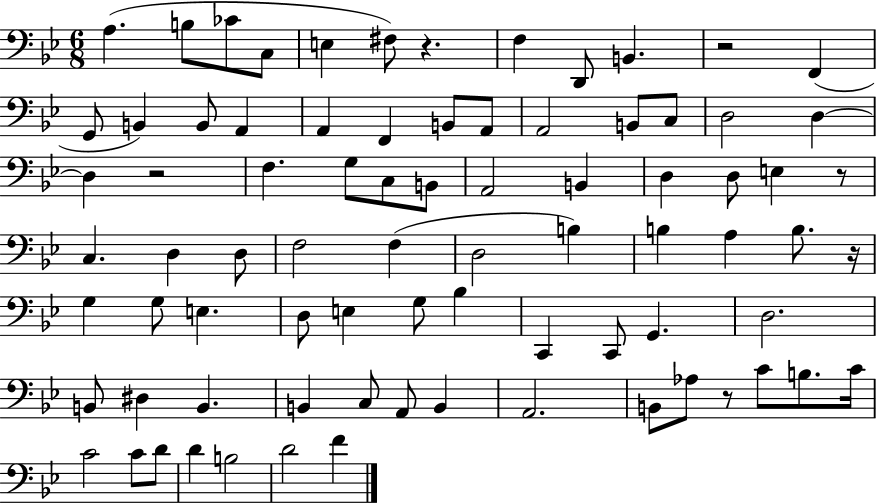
{
  \clef bass
  \numericTimeSignature
  \time 6/8
  \key bes \major
  a4.( b8 ces'8 c8 | e4 fis8) r4. | f4 d,8 b,4. | r2 f,4( | \break g,8 b,4) b,8 a,4 | a,4 f,4 b,8 a,8 | a,2 b,8 c8 | d2 d4~ | \break d4 r2 | f4. g8 c8 b,8 | a,2 b,4 | d4 d8 e4 r8 | \break c4. d4 d8 | f2 f4( | d2 b4) | b4 a4 b8. r16 | \break g4 g8 e4. | d8 e4 g8 bes4 | c,4 c,8 g,4. | d2. | \break b,8 dis4 b,4. | b,4 c8 a,8 b,4 | a,2. | b,8 aes8 r8 c'8 b8. c'16 | \break c'2 c'8 d'8 | d'4 b2 | d'2 f'4 | \bar "|."
}